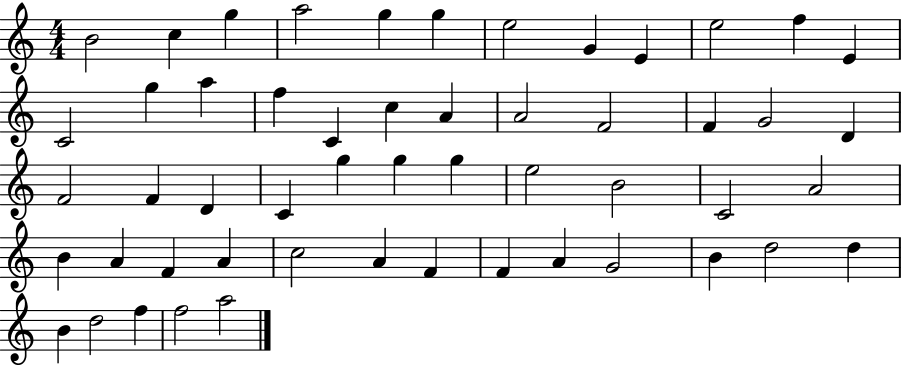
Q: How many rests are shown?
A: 0